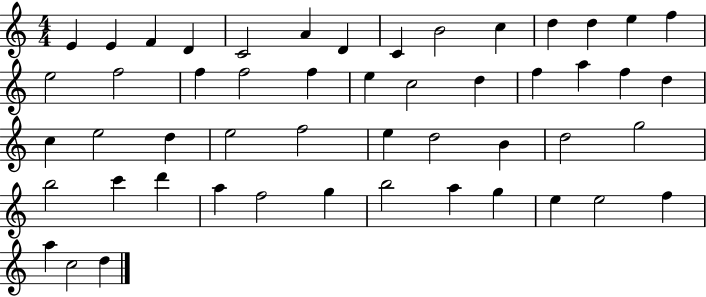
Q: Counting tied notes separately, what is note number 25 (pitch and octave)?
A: F5